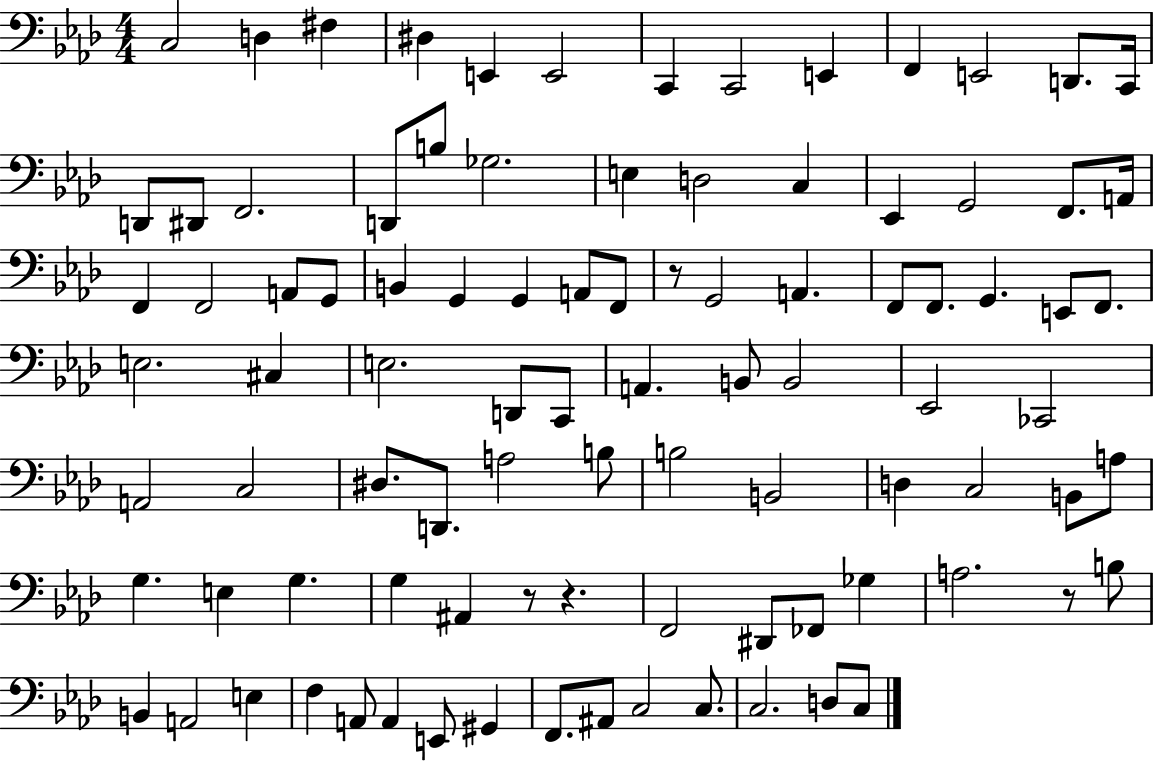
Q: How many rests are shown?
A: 4